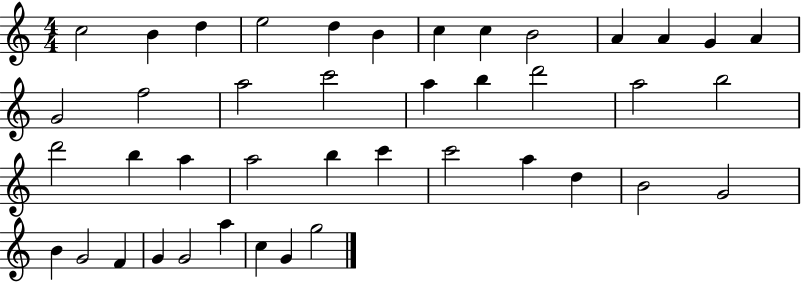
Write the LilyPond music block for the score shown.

{
  \clef treble
  \numericTimeSignature
  \time 4/4
  \key c \major
  c''2 b'4 d''4 | e''2 d''4 b'4 | c''4 c''4 b'2 | a'4 a'4 g'4 a'4 | \break g'2 f''2 | a''2 c'''2 | a''4 b''4 d'''2 | a''2 b''2 | \break d'''2 b''4 a''4 | a''2 b''4 c'''4 | c'''2 a''4 d''4 | b'2 g'2 | \break b'4 g'2 f'4 | g'4 g'2 a''4 | c''4 g'4 g''2 | \bar "|."
}